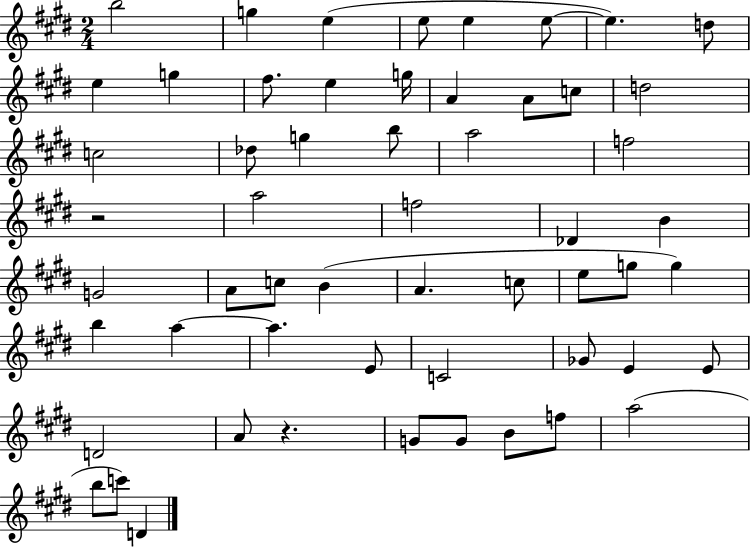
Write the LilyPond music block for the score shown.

{
  \clef treble
  \numericTimeSignature
  \time 2/4
  \key e \major
  b''2 | g''4 e''4( | e''8 e''4 e''8~ | e''4.) d''8 | \break e''4 g''4 | fis''8. e''4 g''16 | a'4 a'8 c''8 | d''2 | \break c''2 | des''8 g''4 b''8 | a''2 | f''2 | \break r2 | a''2 | f''2 | des'4 b'4 | \break g'2 | a'8 c''8 b'4( | a'4. c''8 | e''8 g''8 g''4) | \break b''4 a''4~ | a''4. e'8 | c'2 | ges'8 e'4 e'8 | \break d'2 | a'8 r4. | g'8 g'8 b'8 f''8 | a''2( | \break b''8 c'''8) d'4 | \bar "|."
}